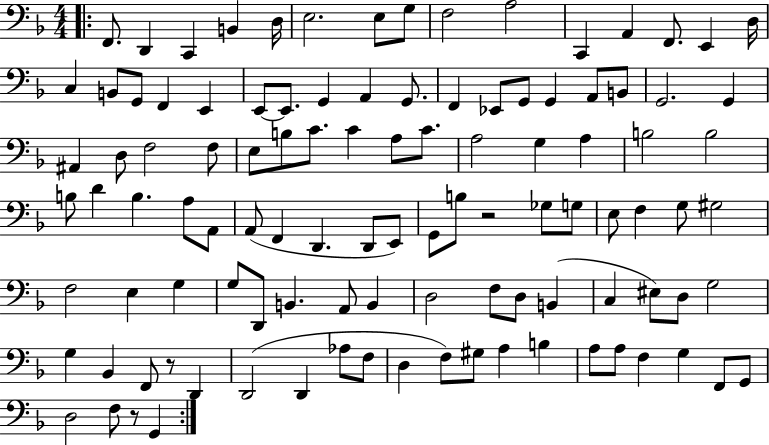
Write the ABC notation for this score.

X:1
T:
M:4/4
L:1/8
K:F clef=bass
|: F,,3/2 D,,2 C,,2 =B,,2 D,/2 | E,6 E, G, | F,4 A,4 | C,,2 A,,2 F,,3/2 E,,2 D,/2 |
C,2 =B,, G,, F,,2 E,,2 | E,,- E,,3/2 G,,2 A,,2 G,,3/2 | F,,2 _E,, G,, G,,2 A,, =B,, | G,,6 G,,2 |
^A,,2 D, F,4 F, | E, =B, C3/2 C2 A, C3/2 | A,4 G,2 A,2 | =B,4 =B,4 |
=B, D2 =B,3 A, A,, | (A,, F,,2 D,,3 D,, E,,) | G,, =B, z4 _G, =G, | E, F,2 G, ^G,4 |
F,4 E,2 G,2 | G, D,, =B,,3 A,, =B,,2 | D,4 F, D, (=B,,2 | C,2 ^E,) D, G,4 |
G,2 B,,2 F,, z D,,2 | (D,,4 D,,2 _A, F, | D,2 F,) ^G, A,2 =B,2 | A, A, F,2 G,2 F,, G,, |
D,4 F, z G,,2 :|